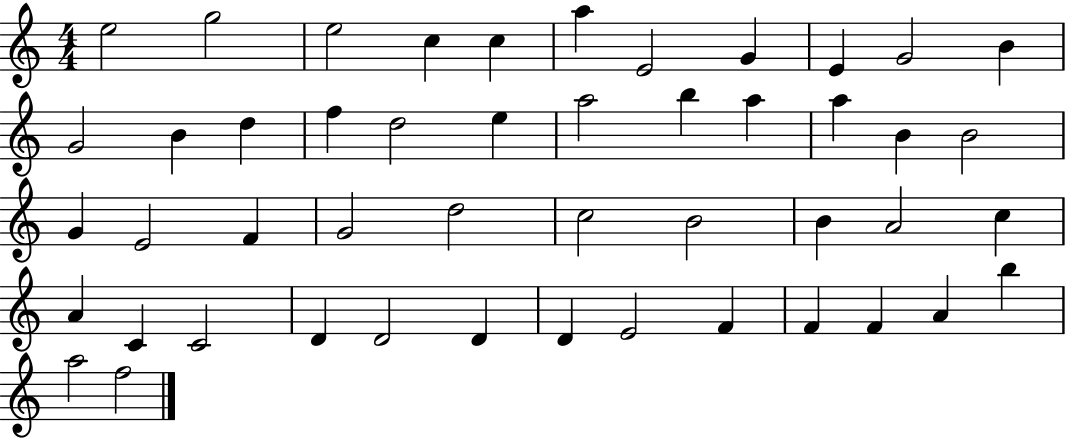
X:1
T:
M:4/4
L:1/8
K:C
e4 g4 | e4 c2 c2 | a2 E4 G2 | E2 G4 B2 |
G4 B2 d2 | f2 d4 e2 | a4 b2 a2 | a2 B2 B4 |
G2 E4 F2 | G4 d4 | c4 B4 | B2 A4 c2 |
A2 C2 C4 | D2 D4 D2 | D2 E4 F2 | F2 F2 A2 b2 |
a4 f4 |]